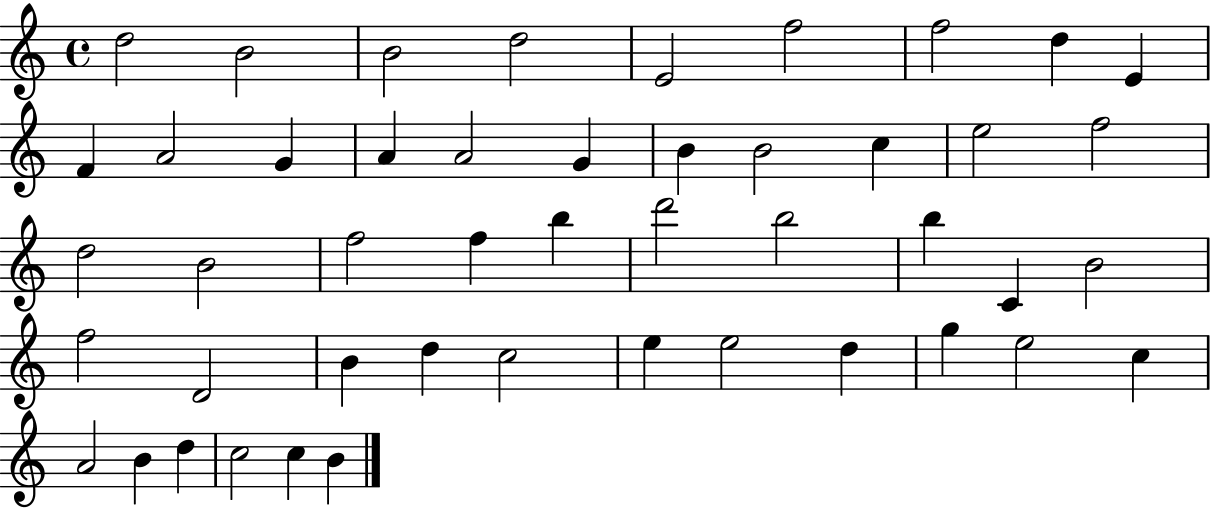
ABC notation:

X:1
T:
M:C
L:1/8
K:C
d4 B4 | B4 d4 | E4 f4 | f4 d2 E2 |
F2 A4 G2 | A2 A4 G2 | B2 B4 c2 | e4 f4 |
d4 B4 | f4 f2 b2 | d'4 b4 | b2 C2 B4 |
f4 D4 | B2 d2 c4 | e2 e4 d2 | g2 e4 c2 |
A4 B2 d2 | c4 c2 B2 |]